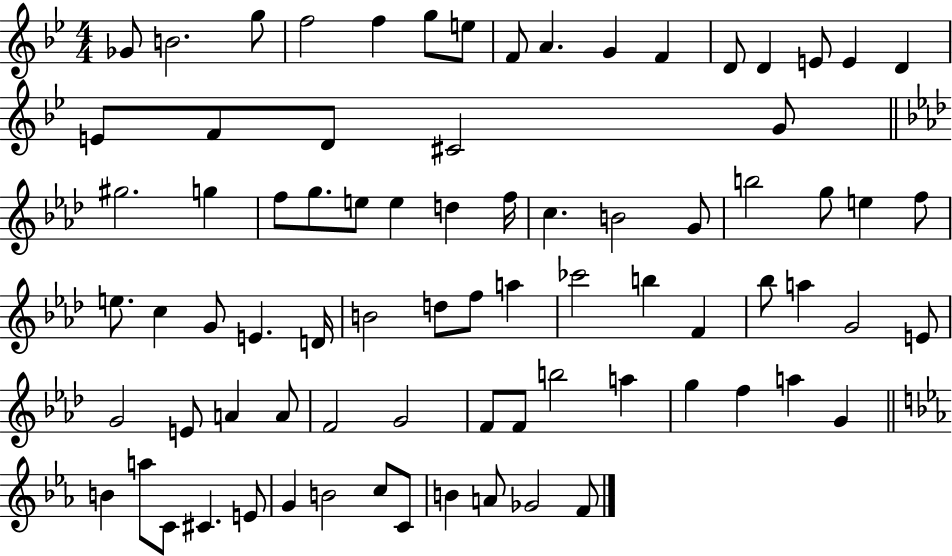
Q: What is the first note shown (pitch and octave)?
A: Gb4